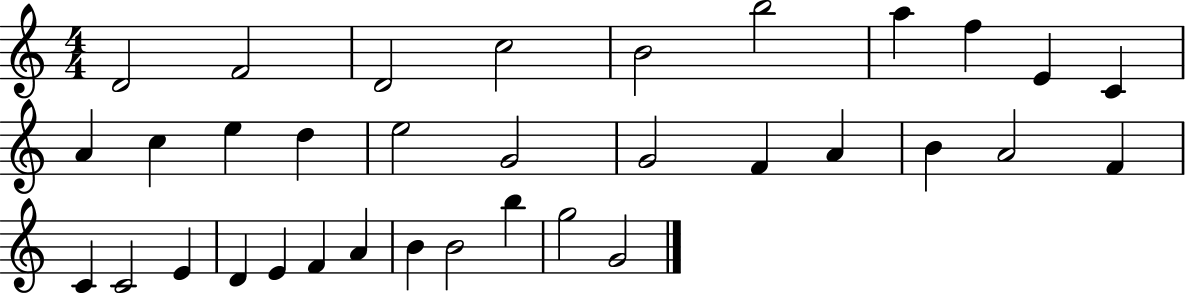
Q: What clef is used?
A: treble